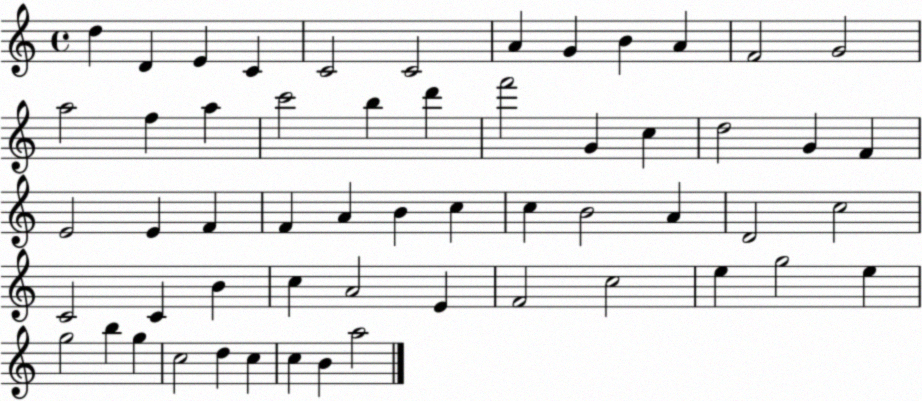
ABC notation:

X:1
T:
M:C
L:1/8
K:C
d2 D2 E2 C2 | C4 C4 | A2 G2 B2 A2 | F4 G4 |
a4 f2 a2 | c'4 b2 d'2 | f'4 G2 c2 | d4 G2 F2 |
E4 E2 F2 | F2 A2 B2 c2 | c2 B4 A2 | D4 c4 |
C4 C2 B2 | c2 A4 E2 | F4 c4 | e2 g4 e2 |
g4 b2 g2 | c4 d2 c2 | c2 B2 a4 |]